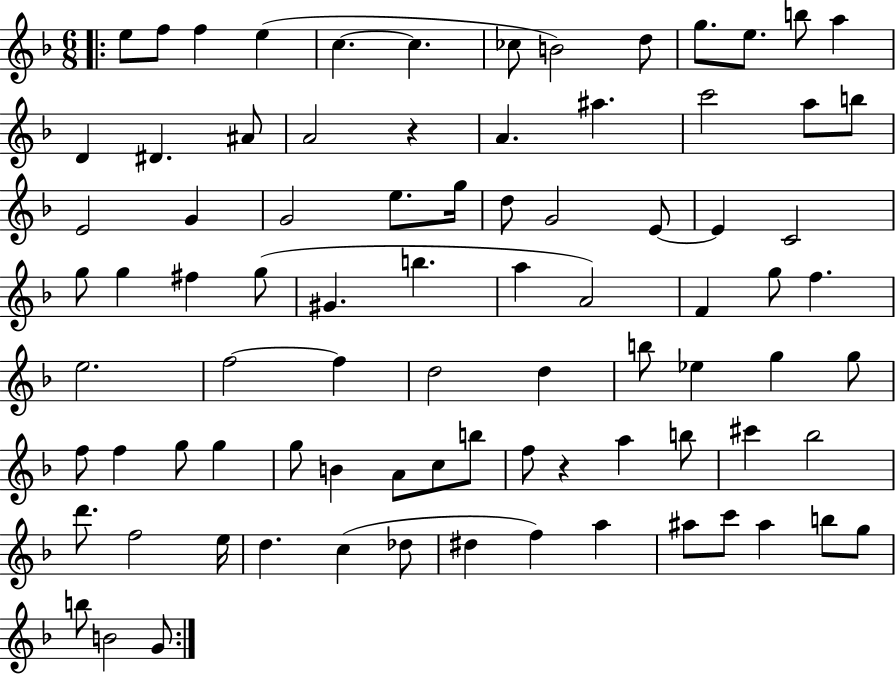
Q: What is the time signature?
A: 6/8